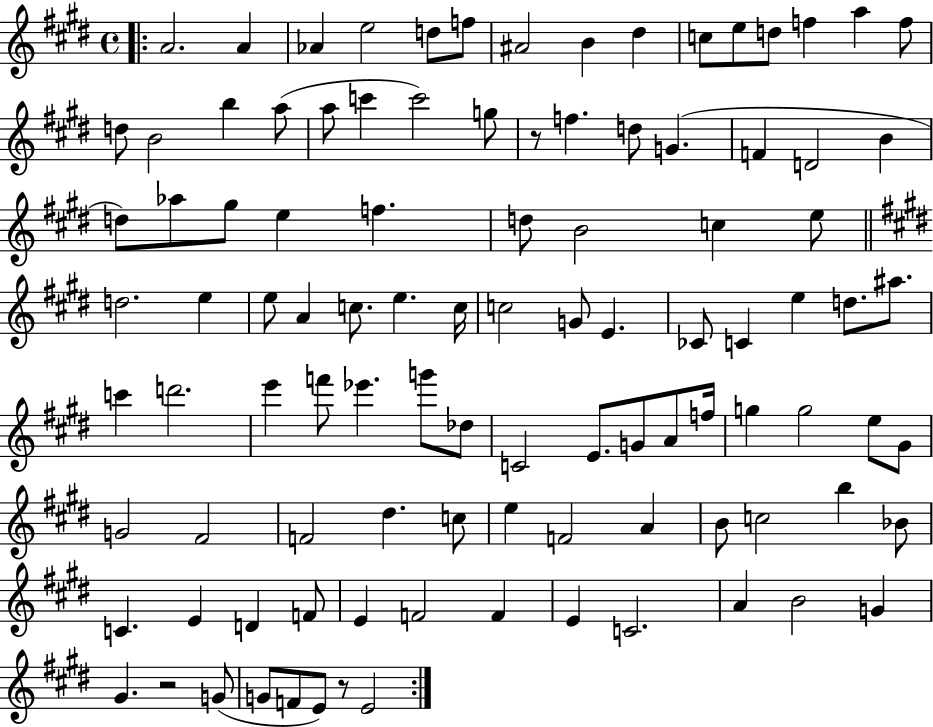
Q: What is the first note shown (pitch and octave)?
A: A4